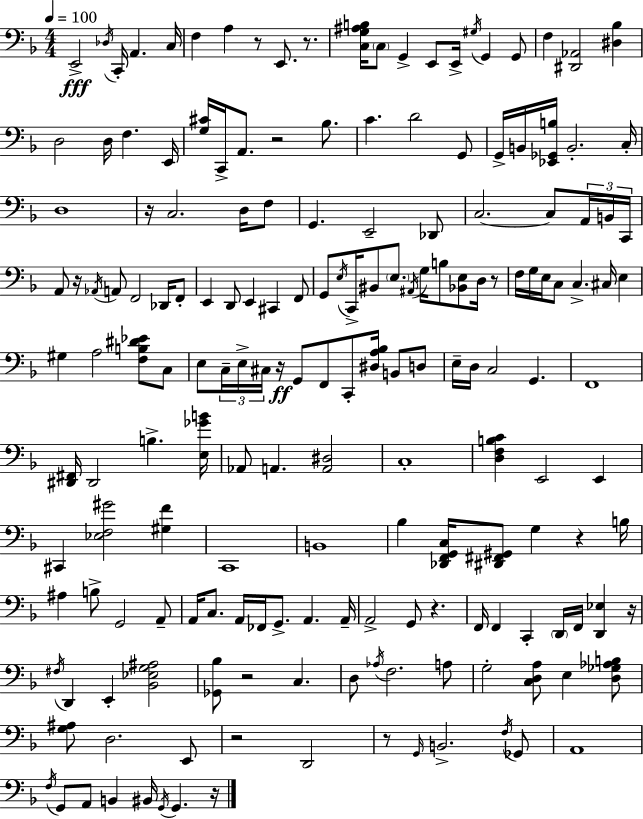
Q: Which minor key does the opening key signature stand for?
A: D minor